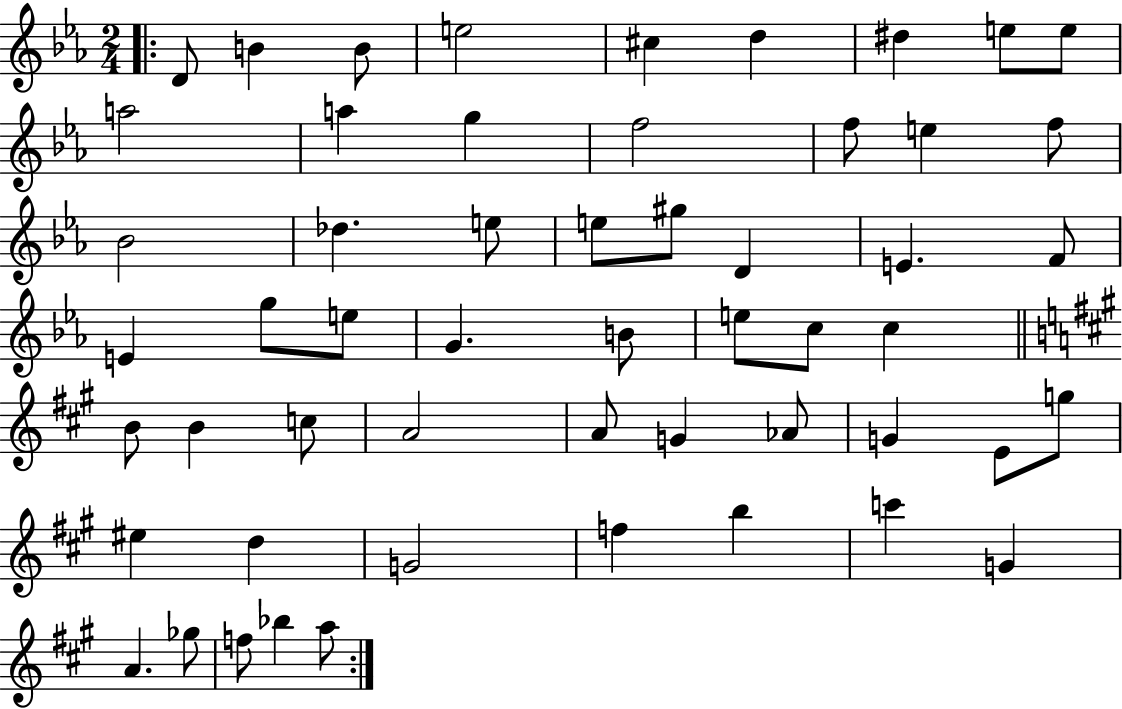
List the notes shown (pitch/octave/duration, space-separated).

D4/e B4/q B4/e E5/h C#5/q D5/q D#5/q E5/e E5/e A5/h A5/q G5/q F5/h F5/e E5/q F5/e Bb4/h Db5/q. E5/e E5/e G#5/e D4/q E4/q. F4/e E4/q G5/e E5/e G4/q. B4/e E5/e C5/e C5/q B4/e B4/q C5/e A4/h A4/e G4/q Ab4/e G4/q E4/e G5/e E#5/q D5/q G4/h F5/q B5/q C6/q G4/q A4/q. Gb5/e F5/e Bb5/q A5/e